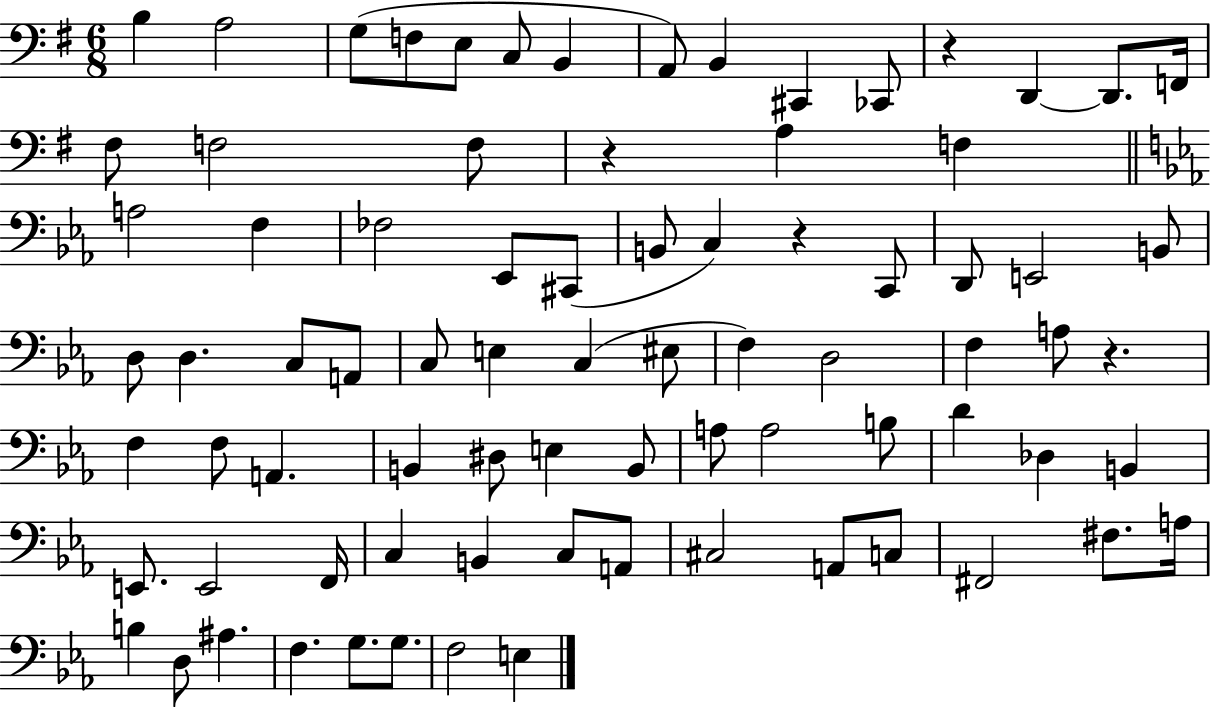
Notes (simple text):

B3/q A3/h G3/e F3/e E3/e C3/e B2/q A2/e B2/q C#2/q Cb2/e R/q D2/q D2/e. F2/s F#3/e F3/h F3/e R/q A3/q F3/q A3/h F3/q Fb3/h Eb2/e C#2/e B2/e C3/q R/q C2/e D2/e E2/h B2/e D3/e D3/q. C3/e A2/e C3/e E3/q C3/q E#3/e F3/q D3/h F3/q A3/e R/q. F3/q F3/e A2/q. B2/q D#3/e E3/q B2/e A3/e A3/h B3/e D4/q Db3/q B2/q E2/e. E2/h F2/s C3/q B2/q C3/e A2/e C#3/h A2/e C3/e F#2/h F#3/e. A3/s B3/q D3/e A#3/q. F3/q. G3/e. G3/e. F3/h E3/q